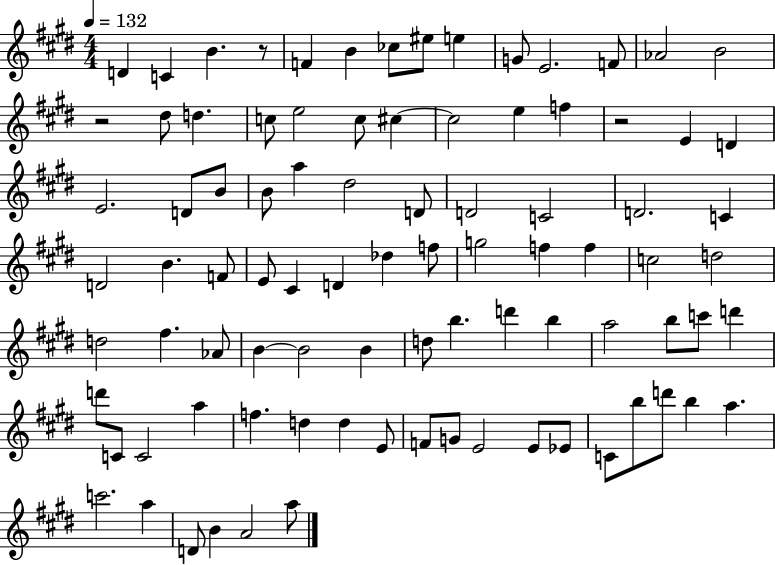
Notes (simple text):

D4/q C4/q B4/q. R/e F4/q B4/q Cb5/e E#5/e E5/q G4/e E4/h. F4/e Ab4/h B4/h R/h D#5/e D5/q. C5/e E5/h C5/e C#5/q C#5/h E5/q F5/q R/h E4/q D4/q E4/h. D4/e B4/e B4/e A5/q D#5/h D4/e D4/h C4/h D4/h. C4/q D4/h B4/q. F4/e E4/e C#4/q D4/q Db5/q F5/e G5/h F5/q F5/q C5/h D5/h D5/h F#5/q. Ab4/e B4/q B4/h B4/q D5/e B5/q. D6/q B5/q A5/h B5/e C6/e D6/q D6/e C4/e C4/h A5/q F5/q. D5/q D5/q E4/e F4/e G4/e E4/h E4/e Eb4/e C4/e B5/e D6/e B5/q A5/q. C6/h. A5/q D4/e B4/q A4/h A5/e